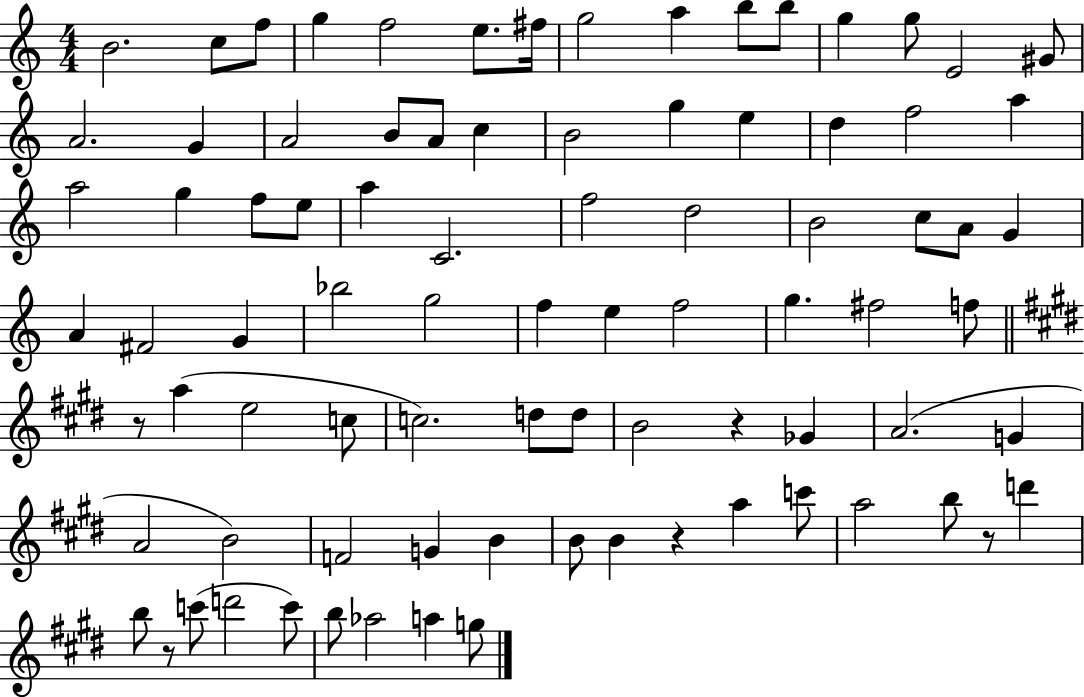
B4/h. C5/e F5/e G5/q F5/h E5/e. F#5/s G5/h A5/q B5/e B5/e G5/q G5/e E4/h G#4/e A4/h. G4/q A4/h B4/e A4/e C5/q B4/h G5/q E5/q D5/q F5/h A5/q A5/h G5/q F5/e E5/e A5/q C4/h. F5/h D5/h B4/h C5/e A4/e G4/q A4/q F#4/h G4/q Bb5/h G5/h F5/q E5/q F5/h G5/q. F#5/h F5/e R/e A5/q E5/h C5/e C5/h. D5/e D5/e B4/h R/q Gb4/q A4/h. G4/q A4/h B4/h F4/h G4/q B4/q B4/e B4/q R/q A5/q C6/e A5/h B5/e R/e D6/q B5/e R/e C6/e D6/h C6/e B5/e Ab5/h A5/q G5/e